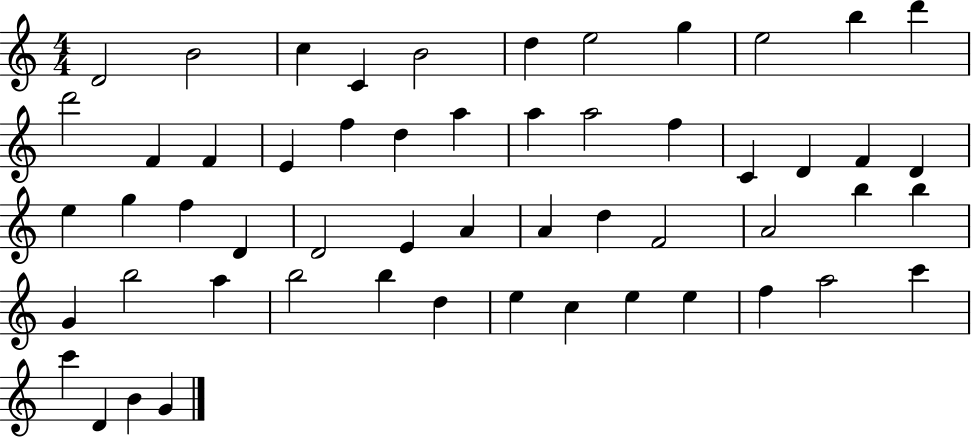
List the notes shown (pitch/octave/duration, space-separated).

D4/h B4/h C5/q C4/q B4/h D5/q E5/h G5/q E5/h B5/q D6/q D6/h F4/q F4/q E4/q F5/q D5/q A5/q A5/q A5/h F5/q C4/q D4/q F4/q D4/q E5/q G5/q F5/q D4/q D4/h E4/q A4/q A4/q D5/q F4/h A4/h B5/q B5/q G4/q B5/h A5/q B5/h B5/q D5/q E5/q C5/q E5/q E5/q F5/q A5/h C6/q C6/q D4/q B4/q G4/q